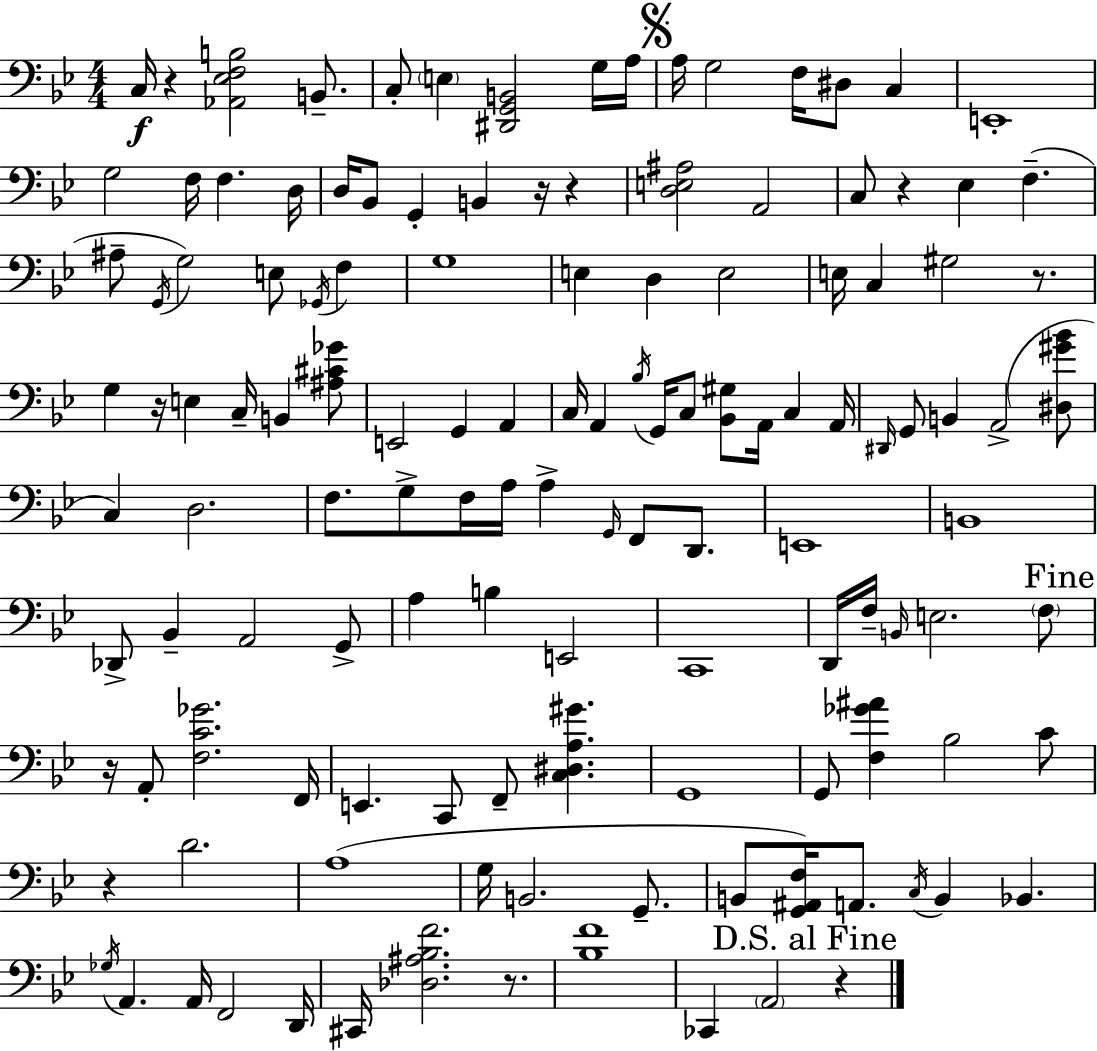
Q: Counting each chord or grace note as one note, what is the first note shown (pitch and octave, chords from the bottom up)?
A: C3